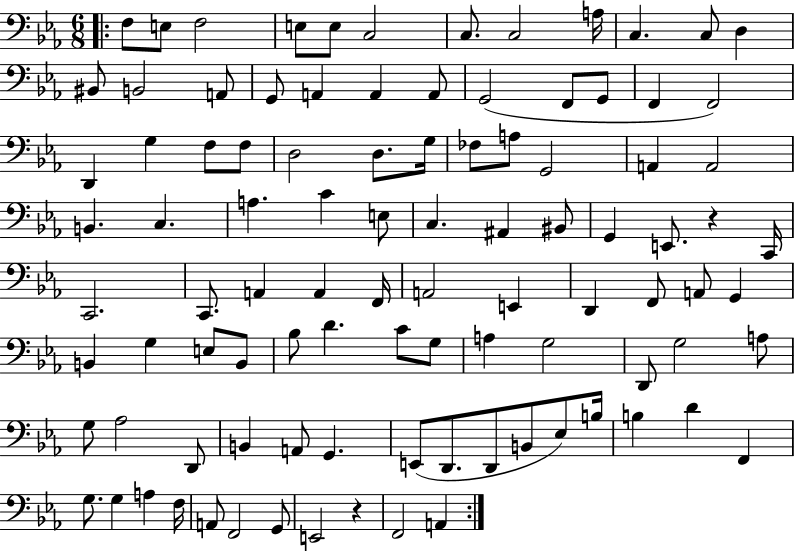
{
  \clef bass
  \numericTimeSignature
  \time 6/8
  \key ees \major
  \repeat volta 2 { \bar ".|:" f8 e8 f2 | e8 e8 c2 | c8. c2 a16 | c4. c8 d4 | \break bis,8 b,2 a,8 | g,8 a,4 a,4 a,8 | g,2( f,8 g,8 | f,4 f,2) | \break d,4 g4 f8 f8 | d2 d8. g16 | fes8 a8 g,2 | a,4 a,2 | \break b,4. c4. | a4. c'4 e8 | c4. ais,4 bis,8 | g,4 e,8. r4 c,16 | \break c,2. | c,8. a,4 a,4 f,16 | a,2 e,4 | d,4 f,8 a,8 g,4 | \break b,4 g4 e8 b,8 | bes8 d'4. c'8 g8 | a4 g2 | d,8 g2 a8 | \break g8 aes2 d,8 | b,4 a,8 g,4. | e,8( d,8. d,8 b,8 ees8) b16 | b4 d'4 f,4 | \break g8. g4 a4 f16 | a,8 f,2 g,8 | e,2 r4 | f,2 a,4 | \break }
}